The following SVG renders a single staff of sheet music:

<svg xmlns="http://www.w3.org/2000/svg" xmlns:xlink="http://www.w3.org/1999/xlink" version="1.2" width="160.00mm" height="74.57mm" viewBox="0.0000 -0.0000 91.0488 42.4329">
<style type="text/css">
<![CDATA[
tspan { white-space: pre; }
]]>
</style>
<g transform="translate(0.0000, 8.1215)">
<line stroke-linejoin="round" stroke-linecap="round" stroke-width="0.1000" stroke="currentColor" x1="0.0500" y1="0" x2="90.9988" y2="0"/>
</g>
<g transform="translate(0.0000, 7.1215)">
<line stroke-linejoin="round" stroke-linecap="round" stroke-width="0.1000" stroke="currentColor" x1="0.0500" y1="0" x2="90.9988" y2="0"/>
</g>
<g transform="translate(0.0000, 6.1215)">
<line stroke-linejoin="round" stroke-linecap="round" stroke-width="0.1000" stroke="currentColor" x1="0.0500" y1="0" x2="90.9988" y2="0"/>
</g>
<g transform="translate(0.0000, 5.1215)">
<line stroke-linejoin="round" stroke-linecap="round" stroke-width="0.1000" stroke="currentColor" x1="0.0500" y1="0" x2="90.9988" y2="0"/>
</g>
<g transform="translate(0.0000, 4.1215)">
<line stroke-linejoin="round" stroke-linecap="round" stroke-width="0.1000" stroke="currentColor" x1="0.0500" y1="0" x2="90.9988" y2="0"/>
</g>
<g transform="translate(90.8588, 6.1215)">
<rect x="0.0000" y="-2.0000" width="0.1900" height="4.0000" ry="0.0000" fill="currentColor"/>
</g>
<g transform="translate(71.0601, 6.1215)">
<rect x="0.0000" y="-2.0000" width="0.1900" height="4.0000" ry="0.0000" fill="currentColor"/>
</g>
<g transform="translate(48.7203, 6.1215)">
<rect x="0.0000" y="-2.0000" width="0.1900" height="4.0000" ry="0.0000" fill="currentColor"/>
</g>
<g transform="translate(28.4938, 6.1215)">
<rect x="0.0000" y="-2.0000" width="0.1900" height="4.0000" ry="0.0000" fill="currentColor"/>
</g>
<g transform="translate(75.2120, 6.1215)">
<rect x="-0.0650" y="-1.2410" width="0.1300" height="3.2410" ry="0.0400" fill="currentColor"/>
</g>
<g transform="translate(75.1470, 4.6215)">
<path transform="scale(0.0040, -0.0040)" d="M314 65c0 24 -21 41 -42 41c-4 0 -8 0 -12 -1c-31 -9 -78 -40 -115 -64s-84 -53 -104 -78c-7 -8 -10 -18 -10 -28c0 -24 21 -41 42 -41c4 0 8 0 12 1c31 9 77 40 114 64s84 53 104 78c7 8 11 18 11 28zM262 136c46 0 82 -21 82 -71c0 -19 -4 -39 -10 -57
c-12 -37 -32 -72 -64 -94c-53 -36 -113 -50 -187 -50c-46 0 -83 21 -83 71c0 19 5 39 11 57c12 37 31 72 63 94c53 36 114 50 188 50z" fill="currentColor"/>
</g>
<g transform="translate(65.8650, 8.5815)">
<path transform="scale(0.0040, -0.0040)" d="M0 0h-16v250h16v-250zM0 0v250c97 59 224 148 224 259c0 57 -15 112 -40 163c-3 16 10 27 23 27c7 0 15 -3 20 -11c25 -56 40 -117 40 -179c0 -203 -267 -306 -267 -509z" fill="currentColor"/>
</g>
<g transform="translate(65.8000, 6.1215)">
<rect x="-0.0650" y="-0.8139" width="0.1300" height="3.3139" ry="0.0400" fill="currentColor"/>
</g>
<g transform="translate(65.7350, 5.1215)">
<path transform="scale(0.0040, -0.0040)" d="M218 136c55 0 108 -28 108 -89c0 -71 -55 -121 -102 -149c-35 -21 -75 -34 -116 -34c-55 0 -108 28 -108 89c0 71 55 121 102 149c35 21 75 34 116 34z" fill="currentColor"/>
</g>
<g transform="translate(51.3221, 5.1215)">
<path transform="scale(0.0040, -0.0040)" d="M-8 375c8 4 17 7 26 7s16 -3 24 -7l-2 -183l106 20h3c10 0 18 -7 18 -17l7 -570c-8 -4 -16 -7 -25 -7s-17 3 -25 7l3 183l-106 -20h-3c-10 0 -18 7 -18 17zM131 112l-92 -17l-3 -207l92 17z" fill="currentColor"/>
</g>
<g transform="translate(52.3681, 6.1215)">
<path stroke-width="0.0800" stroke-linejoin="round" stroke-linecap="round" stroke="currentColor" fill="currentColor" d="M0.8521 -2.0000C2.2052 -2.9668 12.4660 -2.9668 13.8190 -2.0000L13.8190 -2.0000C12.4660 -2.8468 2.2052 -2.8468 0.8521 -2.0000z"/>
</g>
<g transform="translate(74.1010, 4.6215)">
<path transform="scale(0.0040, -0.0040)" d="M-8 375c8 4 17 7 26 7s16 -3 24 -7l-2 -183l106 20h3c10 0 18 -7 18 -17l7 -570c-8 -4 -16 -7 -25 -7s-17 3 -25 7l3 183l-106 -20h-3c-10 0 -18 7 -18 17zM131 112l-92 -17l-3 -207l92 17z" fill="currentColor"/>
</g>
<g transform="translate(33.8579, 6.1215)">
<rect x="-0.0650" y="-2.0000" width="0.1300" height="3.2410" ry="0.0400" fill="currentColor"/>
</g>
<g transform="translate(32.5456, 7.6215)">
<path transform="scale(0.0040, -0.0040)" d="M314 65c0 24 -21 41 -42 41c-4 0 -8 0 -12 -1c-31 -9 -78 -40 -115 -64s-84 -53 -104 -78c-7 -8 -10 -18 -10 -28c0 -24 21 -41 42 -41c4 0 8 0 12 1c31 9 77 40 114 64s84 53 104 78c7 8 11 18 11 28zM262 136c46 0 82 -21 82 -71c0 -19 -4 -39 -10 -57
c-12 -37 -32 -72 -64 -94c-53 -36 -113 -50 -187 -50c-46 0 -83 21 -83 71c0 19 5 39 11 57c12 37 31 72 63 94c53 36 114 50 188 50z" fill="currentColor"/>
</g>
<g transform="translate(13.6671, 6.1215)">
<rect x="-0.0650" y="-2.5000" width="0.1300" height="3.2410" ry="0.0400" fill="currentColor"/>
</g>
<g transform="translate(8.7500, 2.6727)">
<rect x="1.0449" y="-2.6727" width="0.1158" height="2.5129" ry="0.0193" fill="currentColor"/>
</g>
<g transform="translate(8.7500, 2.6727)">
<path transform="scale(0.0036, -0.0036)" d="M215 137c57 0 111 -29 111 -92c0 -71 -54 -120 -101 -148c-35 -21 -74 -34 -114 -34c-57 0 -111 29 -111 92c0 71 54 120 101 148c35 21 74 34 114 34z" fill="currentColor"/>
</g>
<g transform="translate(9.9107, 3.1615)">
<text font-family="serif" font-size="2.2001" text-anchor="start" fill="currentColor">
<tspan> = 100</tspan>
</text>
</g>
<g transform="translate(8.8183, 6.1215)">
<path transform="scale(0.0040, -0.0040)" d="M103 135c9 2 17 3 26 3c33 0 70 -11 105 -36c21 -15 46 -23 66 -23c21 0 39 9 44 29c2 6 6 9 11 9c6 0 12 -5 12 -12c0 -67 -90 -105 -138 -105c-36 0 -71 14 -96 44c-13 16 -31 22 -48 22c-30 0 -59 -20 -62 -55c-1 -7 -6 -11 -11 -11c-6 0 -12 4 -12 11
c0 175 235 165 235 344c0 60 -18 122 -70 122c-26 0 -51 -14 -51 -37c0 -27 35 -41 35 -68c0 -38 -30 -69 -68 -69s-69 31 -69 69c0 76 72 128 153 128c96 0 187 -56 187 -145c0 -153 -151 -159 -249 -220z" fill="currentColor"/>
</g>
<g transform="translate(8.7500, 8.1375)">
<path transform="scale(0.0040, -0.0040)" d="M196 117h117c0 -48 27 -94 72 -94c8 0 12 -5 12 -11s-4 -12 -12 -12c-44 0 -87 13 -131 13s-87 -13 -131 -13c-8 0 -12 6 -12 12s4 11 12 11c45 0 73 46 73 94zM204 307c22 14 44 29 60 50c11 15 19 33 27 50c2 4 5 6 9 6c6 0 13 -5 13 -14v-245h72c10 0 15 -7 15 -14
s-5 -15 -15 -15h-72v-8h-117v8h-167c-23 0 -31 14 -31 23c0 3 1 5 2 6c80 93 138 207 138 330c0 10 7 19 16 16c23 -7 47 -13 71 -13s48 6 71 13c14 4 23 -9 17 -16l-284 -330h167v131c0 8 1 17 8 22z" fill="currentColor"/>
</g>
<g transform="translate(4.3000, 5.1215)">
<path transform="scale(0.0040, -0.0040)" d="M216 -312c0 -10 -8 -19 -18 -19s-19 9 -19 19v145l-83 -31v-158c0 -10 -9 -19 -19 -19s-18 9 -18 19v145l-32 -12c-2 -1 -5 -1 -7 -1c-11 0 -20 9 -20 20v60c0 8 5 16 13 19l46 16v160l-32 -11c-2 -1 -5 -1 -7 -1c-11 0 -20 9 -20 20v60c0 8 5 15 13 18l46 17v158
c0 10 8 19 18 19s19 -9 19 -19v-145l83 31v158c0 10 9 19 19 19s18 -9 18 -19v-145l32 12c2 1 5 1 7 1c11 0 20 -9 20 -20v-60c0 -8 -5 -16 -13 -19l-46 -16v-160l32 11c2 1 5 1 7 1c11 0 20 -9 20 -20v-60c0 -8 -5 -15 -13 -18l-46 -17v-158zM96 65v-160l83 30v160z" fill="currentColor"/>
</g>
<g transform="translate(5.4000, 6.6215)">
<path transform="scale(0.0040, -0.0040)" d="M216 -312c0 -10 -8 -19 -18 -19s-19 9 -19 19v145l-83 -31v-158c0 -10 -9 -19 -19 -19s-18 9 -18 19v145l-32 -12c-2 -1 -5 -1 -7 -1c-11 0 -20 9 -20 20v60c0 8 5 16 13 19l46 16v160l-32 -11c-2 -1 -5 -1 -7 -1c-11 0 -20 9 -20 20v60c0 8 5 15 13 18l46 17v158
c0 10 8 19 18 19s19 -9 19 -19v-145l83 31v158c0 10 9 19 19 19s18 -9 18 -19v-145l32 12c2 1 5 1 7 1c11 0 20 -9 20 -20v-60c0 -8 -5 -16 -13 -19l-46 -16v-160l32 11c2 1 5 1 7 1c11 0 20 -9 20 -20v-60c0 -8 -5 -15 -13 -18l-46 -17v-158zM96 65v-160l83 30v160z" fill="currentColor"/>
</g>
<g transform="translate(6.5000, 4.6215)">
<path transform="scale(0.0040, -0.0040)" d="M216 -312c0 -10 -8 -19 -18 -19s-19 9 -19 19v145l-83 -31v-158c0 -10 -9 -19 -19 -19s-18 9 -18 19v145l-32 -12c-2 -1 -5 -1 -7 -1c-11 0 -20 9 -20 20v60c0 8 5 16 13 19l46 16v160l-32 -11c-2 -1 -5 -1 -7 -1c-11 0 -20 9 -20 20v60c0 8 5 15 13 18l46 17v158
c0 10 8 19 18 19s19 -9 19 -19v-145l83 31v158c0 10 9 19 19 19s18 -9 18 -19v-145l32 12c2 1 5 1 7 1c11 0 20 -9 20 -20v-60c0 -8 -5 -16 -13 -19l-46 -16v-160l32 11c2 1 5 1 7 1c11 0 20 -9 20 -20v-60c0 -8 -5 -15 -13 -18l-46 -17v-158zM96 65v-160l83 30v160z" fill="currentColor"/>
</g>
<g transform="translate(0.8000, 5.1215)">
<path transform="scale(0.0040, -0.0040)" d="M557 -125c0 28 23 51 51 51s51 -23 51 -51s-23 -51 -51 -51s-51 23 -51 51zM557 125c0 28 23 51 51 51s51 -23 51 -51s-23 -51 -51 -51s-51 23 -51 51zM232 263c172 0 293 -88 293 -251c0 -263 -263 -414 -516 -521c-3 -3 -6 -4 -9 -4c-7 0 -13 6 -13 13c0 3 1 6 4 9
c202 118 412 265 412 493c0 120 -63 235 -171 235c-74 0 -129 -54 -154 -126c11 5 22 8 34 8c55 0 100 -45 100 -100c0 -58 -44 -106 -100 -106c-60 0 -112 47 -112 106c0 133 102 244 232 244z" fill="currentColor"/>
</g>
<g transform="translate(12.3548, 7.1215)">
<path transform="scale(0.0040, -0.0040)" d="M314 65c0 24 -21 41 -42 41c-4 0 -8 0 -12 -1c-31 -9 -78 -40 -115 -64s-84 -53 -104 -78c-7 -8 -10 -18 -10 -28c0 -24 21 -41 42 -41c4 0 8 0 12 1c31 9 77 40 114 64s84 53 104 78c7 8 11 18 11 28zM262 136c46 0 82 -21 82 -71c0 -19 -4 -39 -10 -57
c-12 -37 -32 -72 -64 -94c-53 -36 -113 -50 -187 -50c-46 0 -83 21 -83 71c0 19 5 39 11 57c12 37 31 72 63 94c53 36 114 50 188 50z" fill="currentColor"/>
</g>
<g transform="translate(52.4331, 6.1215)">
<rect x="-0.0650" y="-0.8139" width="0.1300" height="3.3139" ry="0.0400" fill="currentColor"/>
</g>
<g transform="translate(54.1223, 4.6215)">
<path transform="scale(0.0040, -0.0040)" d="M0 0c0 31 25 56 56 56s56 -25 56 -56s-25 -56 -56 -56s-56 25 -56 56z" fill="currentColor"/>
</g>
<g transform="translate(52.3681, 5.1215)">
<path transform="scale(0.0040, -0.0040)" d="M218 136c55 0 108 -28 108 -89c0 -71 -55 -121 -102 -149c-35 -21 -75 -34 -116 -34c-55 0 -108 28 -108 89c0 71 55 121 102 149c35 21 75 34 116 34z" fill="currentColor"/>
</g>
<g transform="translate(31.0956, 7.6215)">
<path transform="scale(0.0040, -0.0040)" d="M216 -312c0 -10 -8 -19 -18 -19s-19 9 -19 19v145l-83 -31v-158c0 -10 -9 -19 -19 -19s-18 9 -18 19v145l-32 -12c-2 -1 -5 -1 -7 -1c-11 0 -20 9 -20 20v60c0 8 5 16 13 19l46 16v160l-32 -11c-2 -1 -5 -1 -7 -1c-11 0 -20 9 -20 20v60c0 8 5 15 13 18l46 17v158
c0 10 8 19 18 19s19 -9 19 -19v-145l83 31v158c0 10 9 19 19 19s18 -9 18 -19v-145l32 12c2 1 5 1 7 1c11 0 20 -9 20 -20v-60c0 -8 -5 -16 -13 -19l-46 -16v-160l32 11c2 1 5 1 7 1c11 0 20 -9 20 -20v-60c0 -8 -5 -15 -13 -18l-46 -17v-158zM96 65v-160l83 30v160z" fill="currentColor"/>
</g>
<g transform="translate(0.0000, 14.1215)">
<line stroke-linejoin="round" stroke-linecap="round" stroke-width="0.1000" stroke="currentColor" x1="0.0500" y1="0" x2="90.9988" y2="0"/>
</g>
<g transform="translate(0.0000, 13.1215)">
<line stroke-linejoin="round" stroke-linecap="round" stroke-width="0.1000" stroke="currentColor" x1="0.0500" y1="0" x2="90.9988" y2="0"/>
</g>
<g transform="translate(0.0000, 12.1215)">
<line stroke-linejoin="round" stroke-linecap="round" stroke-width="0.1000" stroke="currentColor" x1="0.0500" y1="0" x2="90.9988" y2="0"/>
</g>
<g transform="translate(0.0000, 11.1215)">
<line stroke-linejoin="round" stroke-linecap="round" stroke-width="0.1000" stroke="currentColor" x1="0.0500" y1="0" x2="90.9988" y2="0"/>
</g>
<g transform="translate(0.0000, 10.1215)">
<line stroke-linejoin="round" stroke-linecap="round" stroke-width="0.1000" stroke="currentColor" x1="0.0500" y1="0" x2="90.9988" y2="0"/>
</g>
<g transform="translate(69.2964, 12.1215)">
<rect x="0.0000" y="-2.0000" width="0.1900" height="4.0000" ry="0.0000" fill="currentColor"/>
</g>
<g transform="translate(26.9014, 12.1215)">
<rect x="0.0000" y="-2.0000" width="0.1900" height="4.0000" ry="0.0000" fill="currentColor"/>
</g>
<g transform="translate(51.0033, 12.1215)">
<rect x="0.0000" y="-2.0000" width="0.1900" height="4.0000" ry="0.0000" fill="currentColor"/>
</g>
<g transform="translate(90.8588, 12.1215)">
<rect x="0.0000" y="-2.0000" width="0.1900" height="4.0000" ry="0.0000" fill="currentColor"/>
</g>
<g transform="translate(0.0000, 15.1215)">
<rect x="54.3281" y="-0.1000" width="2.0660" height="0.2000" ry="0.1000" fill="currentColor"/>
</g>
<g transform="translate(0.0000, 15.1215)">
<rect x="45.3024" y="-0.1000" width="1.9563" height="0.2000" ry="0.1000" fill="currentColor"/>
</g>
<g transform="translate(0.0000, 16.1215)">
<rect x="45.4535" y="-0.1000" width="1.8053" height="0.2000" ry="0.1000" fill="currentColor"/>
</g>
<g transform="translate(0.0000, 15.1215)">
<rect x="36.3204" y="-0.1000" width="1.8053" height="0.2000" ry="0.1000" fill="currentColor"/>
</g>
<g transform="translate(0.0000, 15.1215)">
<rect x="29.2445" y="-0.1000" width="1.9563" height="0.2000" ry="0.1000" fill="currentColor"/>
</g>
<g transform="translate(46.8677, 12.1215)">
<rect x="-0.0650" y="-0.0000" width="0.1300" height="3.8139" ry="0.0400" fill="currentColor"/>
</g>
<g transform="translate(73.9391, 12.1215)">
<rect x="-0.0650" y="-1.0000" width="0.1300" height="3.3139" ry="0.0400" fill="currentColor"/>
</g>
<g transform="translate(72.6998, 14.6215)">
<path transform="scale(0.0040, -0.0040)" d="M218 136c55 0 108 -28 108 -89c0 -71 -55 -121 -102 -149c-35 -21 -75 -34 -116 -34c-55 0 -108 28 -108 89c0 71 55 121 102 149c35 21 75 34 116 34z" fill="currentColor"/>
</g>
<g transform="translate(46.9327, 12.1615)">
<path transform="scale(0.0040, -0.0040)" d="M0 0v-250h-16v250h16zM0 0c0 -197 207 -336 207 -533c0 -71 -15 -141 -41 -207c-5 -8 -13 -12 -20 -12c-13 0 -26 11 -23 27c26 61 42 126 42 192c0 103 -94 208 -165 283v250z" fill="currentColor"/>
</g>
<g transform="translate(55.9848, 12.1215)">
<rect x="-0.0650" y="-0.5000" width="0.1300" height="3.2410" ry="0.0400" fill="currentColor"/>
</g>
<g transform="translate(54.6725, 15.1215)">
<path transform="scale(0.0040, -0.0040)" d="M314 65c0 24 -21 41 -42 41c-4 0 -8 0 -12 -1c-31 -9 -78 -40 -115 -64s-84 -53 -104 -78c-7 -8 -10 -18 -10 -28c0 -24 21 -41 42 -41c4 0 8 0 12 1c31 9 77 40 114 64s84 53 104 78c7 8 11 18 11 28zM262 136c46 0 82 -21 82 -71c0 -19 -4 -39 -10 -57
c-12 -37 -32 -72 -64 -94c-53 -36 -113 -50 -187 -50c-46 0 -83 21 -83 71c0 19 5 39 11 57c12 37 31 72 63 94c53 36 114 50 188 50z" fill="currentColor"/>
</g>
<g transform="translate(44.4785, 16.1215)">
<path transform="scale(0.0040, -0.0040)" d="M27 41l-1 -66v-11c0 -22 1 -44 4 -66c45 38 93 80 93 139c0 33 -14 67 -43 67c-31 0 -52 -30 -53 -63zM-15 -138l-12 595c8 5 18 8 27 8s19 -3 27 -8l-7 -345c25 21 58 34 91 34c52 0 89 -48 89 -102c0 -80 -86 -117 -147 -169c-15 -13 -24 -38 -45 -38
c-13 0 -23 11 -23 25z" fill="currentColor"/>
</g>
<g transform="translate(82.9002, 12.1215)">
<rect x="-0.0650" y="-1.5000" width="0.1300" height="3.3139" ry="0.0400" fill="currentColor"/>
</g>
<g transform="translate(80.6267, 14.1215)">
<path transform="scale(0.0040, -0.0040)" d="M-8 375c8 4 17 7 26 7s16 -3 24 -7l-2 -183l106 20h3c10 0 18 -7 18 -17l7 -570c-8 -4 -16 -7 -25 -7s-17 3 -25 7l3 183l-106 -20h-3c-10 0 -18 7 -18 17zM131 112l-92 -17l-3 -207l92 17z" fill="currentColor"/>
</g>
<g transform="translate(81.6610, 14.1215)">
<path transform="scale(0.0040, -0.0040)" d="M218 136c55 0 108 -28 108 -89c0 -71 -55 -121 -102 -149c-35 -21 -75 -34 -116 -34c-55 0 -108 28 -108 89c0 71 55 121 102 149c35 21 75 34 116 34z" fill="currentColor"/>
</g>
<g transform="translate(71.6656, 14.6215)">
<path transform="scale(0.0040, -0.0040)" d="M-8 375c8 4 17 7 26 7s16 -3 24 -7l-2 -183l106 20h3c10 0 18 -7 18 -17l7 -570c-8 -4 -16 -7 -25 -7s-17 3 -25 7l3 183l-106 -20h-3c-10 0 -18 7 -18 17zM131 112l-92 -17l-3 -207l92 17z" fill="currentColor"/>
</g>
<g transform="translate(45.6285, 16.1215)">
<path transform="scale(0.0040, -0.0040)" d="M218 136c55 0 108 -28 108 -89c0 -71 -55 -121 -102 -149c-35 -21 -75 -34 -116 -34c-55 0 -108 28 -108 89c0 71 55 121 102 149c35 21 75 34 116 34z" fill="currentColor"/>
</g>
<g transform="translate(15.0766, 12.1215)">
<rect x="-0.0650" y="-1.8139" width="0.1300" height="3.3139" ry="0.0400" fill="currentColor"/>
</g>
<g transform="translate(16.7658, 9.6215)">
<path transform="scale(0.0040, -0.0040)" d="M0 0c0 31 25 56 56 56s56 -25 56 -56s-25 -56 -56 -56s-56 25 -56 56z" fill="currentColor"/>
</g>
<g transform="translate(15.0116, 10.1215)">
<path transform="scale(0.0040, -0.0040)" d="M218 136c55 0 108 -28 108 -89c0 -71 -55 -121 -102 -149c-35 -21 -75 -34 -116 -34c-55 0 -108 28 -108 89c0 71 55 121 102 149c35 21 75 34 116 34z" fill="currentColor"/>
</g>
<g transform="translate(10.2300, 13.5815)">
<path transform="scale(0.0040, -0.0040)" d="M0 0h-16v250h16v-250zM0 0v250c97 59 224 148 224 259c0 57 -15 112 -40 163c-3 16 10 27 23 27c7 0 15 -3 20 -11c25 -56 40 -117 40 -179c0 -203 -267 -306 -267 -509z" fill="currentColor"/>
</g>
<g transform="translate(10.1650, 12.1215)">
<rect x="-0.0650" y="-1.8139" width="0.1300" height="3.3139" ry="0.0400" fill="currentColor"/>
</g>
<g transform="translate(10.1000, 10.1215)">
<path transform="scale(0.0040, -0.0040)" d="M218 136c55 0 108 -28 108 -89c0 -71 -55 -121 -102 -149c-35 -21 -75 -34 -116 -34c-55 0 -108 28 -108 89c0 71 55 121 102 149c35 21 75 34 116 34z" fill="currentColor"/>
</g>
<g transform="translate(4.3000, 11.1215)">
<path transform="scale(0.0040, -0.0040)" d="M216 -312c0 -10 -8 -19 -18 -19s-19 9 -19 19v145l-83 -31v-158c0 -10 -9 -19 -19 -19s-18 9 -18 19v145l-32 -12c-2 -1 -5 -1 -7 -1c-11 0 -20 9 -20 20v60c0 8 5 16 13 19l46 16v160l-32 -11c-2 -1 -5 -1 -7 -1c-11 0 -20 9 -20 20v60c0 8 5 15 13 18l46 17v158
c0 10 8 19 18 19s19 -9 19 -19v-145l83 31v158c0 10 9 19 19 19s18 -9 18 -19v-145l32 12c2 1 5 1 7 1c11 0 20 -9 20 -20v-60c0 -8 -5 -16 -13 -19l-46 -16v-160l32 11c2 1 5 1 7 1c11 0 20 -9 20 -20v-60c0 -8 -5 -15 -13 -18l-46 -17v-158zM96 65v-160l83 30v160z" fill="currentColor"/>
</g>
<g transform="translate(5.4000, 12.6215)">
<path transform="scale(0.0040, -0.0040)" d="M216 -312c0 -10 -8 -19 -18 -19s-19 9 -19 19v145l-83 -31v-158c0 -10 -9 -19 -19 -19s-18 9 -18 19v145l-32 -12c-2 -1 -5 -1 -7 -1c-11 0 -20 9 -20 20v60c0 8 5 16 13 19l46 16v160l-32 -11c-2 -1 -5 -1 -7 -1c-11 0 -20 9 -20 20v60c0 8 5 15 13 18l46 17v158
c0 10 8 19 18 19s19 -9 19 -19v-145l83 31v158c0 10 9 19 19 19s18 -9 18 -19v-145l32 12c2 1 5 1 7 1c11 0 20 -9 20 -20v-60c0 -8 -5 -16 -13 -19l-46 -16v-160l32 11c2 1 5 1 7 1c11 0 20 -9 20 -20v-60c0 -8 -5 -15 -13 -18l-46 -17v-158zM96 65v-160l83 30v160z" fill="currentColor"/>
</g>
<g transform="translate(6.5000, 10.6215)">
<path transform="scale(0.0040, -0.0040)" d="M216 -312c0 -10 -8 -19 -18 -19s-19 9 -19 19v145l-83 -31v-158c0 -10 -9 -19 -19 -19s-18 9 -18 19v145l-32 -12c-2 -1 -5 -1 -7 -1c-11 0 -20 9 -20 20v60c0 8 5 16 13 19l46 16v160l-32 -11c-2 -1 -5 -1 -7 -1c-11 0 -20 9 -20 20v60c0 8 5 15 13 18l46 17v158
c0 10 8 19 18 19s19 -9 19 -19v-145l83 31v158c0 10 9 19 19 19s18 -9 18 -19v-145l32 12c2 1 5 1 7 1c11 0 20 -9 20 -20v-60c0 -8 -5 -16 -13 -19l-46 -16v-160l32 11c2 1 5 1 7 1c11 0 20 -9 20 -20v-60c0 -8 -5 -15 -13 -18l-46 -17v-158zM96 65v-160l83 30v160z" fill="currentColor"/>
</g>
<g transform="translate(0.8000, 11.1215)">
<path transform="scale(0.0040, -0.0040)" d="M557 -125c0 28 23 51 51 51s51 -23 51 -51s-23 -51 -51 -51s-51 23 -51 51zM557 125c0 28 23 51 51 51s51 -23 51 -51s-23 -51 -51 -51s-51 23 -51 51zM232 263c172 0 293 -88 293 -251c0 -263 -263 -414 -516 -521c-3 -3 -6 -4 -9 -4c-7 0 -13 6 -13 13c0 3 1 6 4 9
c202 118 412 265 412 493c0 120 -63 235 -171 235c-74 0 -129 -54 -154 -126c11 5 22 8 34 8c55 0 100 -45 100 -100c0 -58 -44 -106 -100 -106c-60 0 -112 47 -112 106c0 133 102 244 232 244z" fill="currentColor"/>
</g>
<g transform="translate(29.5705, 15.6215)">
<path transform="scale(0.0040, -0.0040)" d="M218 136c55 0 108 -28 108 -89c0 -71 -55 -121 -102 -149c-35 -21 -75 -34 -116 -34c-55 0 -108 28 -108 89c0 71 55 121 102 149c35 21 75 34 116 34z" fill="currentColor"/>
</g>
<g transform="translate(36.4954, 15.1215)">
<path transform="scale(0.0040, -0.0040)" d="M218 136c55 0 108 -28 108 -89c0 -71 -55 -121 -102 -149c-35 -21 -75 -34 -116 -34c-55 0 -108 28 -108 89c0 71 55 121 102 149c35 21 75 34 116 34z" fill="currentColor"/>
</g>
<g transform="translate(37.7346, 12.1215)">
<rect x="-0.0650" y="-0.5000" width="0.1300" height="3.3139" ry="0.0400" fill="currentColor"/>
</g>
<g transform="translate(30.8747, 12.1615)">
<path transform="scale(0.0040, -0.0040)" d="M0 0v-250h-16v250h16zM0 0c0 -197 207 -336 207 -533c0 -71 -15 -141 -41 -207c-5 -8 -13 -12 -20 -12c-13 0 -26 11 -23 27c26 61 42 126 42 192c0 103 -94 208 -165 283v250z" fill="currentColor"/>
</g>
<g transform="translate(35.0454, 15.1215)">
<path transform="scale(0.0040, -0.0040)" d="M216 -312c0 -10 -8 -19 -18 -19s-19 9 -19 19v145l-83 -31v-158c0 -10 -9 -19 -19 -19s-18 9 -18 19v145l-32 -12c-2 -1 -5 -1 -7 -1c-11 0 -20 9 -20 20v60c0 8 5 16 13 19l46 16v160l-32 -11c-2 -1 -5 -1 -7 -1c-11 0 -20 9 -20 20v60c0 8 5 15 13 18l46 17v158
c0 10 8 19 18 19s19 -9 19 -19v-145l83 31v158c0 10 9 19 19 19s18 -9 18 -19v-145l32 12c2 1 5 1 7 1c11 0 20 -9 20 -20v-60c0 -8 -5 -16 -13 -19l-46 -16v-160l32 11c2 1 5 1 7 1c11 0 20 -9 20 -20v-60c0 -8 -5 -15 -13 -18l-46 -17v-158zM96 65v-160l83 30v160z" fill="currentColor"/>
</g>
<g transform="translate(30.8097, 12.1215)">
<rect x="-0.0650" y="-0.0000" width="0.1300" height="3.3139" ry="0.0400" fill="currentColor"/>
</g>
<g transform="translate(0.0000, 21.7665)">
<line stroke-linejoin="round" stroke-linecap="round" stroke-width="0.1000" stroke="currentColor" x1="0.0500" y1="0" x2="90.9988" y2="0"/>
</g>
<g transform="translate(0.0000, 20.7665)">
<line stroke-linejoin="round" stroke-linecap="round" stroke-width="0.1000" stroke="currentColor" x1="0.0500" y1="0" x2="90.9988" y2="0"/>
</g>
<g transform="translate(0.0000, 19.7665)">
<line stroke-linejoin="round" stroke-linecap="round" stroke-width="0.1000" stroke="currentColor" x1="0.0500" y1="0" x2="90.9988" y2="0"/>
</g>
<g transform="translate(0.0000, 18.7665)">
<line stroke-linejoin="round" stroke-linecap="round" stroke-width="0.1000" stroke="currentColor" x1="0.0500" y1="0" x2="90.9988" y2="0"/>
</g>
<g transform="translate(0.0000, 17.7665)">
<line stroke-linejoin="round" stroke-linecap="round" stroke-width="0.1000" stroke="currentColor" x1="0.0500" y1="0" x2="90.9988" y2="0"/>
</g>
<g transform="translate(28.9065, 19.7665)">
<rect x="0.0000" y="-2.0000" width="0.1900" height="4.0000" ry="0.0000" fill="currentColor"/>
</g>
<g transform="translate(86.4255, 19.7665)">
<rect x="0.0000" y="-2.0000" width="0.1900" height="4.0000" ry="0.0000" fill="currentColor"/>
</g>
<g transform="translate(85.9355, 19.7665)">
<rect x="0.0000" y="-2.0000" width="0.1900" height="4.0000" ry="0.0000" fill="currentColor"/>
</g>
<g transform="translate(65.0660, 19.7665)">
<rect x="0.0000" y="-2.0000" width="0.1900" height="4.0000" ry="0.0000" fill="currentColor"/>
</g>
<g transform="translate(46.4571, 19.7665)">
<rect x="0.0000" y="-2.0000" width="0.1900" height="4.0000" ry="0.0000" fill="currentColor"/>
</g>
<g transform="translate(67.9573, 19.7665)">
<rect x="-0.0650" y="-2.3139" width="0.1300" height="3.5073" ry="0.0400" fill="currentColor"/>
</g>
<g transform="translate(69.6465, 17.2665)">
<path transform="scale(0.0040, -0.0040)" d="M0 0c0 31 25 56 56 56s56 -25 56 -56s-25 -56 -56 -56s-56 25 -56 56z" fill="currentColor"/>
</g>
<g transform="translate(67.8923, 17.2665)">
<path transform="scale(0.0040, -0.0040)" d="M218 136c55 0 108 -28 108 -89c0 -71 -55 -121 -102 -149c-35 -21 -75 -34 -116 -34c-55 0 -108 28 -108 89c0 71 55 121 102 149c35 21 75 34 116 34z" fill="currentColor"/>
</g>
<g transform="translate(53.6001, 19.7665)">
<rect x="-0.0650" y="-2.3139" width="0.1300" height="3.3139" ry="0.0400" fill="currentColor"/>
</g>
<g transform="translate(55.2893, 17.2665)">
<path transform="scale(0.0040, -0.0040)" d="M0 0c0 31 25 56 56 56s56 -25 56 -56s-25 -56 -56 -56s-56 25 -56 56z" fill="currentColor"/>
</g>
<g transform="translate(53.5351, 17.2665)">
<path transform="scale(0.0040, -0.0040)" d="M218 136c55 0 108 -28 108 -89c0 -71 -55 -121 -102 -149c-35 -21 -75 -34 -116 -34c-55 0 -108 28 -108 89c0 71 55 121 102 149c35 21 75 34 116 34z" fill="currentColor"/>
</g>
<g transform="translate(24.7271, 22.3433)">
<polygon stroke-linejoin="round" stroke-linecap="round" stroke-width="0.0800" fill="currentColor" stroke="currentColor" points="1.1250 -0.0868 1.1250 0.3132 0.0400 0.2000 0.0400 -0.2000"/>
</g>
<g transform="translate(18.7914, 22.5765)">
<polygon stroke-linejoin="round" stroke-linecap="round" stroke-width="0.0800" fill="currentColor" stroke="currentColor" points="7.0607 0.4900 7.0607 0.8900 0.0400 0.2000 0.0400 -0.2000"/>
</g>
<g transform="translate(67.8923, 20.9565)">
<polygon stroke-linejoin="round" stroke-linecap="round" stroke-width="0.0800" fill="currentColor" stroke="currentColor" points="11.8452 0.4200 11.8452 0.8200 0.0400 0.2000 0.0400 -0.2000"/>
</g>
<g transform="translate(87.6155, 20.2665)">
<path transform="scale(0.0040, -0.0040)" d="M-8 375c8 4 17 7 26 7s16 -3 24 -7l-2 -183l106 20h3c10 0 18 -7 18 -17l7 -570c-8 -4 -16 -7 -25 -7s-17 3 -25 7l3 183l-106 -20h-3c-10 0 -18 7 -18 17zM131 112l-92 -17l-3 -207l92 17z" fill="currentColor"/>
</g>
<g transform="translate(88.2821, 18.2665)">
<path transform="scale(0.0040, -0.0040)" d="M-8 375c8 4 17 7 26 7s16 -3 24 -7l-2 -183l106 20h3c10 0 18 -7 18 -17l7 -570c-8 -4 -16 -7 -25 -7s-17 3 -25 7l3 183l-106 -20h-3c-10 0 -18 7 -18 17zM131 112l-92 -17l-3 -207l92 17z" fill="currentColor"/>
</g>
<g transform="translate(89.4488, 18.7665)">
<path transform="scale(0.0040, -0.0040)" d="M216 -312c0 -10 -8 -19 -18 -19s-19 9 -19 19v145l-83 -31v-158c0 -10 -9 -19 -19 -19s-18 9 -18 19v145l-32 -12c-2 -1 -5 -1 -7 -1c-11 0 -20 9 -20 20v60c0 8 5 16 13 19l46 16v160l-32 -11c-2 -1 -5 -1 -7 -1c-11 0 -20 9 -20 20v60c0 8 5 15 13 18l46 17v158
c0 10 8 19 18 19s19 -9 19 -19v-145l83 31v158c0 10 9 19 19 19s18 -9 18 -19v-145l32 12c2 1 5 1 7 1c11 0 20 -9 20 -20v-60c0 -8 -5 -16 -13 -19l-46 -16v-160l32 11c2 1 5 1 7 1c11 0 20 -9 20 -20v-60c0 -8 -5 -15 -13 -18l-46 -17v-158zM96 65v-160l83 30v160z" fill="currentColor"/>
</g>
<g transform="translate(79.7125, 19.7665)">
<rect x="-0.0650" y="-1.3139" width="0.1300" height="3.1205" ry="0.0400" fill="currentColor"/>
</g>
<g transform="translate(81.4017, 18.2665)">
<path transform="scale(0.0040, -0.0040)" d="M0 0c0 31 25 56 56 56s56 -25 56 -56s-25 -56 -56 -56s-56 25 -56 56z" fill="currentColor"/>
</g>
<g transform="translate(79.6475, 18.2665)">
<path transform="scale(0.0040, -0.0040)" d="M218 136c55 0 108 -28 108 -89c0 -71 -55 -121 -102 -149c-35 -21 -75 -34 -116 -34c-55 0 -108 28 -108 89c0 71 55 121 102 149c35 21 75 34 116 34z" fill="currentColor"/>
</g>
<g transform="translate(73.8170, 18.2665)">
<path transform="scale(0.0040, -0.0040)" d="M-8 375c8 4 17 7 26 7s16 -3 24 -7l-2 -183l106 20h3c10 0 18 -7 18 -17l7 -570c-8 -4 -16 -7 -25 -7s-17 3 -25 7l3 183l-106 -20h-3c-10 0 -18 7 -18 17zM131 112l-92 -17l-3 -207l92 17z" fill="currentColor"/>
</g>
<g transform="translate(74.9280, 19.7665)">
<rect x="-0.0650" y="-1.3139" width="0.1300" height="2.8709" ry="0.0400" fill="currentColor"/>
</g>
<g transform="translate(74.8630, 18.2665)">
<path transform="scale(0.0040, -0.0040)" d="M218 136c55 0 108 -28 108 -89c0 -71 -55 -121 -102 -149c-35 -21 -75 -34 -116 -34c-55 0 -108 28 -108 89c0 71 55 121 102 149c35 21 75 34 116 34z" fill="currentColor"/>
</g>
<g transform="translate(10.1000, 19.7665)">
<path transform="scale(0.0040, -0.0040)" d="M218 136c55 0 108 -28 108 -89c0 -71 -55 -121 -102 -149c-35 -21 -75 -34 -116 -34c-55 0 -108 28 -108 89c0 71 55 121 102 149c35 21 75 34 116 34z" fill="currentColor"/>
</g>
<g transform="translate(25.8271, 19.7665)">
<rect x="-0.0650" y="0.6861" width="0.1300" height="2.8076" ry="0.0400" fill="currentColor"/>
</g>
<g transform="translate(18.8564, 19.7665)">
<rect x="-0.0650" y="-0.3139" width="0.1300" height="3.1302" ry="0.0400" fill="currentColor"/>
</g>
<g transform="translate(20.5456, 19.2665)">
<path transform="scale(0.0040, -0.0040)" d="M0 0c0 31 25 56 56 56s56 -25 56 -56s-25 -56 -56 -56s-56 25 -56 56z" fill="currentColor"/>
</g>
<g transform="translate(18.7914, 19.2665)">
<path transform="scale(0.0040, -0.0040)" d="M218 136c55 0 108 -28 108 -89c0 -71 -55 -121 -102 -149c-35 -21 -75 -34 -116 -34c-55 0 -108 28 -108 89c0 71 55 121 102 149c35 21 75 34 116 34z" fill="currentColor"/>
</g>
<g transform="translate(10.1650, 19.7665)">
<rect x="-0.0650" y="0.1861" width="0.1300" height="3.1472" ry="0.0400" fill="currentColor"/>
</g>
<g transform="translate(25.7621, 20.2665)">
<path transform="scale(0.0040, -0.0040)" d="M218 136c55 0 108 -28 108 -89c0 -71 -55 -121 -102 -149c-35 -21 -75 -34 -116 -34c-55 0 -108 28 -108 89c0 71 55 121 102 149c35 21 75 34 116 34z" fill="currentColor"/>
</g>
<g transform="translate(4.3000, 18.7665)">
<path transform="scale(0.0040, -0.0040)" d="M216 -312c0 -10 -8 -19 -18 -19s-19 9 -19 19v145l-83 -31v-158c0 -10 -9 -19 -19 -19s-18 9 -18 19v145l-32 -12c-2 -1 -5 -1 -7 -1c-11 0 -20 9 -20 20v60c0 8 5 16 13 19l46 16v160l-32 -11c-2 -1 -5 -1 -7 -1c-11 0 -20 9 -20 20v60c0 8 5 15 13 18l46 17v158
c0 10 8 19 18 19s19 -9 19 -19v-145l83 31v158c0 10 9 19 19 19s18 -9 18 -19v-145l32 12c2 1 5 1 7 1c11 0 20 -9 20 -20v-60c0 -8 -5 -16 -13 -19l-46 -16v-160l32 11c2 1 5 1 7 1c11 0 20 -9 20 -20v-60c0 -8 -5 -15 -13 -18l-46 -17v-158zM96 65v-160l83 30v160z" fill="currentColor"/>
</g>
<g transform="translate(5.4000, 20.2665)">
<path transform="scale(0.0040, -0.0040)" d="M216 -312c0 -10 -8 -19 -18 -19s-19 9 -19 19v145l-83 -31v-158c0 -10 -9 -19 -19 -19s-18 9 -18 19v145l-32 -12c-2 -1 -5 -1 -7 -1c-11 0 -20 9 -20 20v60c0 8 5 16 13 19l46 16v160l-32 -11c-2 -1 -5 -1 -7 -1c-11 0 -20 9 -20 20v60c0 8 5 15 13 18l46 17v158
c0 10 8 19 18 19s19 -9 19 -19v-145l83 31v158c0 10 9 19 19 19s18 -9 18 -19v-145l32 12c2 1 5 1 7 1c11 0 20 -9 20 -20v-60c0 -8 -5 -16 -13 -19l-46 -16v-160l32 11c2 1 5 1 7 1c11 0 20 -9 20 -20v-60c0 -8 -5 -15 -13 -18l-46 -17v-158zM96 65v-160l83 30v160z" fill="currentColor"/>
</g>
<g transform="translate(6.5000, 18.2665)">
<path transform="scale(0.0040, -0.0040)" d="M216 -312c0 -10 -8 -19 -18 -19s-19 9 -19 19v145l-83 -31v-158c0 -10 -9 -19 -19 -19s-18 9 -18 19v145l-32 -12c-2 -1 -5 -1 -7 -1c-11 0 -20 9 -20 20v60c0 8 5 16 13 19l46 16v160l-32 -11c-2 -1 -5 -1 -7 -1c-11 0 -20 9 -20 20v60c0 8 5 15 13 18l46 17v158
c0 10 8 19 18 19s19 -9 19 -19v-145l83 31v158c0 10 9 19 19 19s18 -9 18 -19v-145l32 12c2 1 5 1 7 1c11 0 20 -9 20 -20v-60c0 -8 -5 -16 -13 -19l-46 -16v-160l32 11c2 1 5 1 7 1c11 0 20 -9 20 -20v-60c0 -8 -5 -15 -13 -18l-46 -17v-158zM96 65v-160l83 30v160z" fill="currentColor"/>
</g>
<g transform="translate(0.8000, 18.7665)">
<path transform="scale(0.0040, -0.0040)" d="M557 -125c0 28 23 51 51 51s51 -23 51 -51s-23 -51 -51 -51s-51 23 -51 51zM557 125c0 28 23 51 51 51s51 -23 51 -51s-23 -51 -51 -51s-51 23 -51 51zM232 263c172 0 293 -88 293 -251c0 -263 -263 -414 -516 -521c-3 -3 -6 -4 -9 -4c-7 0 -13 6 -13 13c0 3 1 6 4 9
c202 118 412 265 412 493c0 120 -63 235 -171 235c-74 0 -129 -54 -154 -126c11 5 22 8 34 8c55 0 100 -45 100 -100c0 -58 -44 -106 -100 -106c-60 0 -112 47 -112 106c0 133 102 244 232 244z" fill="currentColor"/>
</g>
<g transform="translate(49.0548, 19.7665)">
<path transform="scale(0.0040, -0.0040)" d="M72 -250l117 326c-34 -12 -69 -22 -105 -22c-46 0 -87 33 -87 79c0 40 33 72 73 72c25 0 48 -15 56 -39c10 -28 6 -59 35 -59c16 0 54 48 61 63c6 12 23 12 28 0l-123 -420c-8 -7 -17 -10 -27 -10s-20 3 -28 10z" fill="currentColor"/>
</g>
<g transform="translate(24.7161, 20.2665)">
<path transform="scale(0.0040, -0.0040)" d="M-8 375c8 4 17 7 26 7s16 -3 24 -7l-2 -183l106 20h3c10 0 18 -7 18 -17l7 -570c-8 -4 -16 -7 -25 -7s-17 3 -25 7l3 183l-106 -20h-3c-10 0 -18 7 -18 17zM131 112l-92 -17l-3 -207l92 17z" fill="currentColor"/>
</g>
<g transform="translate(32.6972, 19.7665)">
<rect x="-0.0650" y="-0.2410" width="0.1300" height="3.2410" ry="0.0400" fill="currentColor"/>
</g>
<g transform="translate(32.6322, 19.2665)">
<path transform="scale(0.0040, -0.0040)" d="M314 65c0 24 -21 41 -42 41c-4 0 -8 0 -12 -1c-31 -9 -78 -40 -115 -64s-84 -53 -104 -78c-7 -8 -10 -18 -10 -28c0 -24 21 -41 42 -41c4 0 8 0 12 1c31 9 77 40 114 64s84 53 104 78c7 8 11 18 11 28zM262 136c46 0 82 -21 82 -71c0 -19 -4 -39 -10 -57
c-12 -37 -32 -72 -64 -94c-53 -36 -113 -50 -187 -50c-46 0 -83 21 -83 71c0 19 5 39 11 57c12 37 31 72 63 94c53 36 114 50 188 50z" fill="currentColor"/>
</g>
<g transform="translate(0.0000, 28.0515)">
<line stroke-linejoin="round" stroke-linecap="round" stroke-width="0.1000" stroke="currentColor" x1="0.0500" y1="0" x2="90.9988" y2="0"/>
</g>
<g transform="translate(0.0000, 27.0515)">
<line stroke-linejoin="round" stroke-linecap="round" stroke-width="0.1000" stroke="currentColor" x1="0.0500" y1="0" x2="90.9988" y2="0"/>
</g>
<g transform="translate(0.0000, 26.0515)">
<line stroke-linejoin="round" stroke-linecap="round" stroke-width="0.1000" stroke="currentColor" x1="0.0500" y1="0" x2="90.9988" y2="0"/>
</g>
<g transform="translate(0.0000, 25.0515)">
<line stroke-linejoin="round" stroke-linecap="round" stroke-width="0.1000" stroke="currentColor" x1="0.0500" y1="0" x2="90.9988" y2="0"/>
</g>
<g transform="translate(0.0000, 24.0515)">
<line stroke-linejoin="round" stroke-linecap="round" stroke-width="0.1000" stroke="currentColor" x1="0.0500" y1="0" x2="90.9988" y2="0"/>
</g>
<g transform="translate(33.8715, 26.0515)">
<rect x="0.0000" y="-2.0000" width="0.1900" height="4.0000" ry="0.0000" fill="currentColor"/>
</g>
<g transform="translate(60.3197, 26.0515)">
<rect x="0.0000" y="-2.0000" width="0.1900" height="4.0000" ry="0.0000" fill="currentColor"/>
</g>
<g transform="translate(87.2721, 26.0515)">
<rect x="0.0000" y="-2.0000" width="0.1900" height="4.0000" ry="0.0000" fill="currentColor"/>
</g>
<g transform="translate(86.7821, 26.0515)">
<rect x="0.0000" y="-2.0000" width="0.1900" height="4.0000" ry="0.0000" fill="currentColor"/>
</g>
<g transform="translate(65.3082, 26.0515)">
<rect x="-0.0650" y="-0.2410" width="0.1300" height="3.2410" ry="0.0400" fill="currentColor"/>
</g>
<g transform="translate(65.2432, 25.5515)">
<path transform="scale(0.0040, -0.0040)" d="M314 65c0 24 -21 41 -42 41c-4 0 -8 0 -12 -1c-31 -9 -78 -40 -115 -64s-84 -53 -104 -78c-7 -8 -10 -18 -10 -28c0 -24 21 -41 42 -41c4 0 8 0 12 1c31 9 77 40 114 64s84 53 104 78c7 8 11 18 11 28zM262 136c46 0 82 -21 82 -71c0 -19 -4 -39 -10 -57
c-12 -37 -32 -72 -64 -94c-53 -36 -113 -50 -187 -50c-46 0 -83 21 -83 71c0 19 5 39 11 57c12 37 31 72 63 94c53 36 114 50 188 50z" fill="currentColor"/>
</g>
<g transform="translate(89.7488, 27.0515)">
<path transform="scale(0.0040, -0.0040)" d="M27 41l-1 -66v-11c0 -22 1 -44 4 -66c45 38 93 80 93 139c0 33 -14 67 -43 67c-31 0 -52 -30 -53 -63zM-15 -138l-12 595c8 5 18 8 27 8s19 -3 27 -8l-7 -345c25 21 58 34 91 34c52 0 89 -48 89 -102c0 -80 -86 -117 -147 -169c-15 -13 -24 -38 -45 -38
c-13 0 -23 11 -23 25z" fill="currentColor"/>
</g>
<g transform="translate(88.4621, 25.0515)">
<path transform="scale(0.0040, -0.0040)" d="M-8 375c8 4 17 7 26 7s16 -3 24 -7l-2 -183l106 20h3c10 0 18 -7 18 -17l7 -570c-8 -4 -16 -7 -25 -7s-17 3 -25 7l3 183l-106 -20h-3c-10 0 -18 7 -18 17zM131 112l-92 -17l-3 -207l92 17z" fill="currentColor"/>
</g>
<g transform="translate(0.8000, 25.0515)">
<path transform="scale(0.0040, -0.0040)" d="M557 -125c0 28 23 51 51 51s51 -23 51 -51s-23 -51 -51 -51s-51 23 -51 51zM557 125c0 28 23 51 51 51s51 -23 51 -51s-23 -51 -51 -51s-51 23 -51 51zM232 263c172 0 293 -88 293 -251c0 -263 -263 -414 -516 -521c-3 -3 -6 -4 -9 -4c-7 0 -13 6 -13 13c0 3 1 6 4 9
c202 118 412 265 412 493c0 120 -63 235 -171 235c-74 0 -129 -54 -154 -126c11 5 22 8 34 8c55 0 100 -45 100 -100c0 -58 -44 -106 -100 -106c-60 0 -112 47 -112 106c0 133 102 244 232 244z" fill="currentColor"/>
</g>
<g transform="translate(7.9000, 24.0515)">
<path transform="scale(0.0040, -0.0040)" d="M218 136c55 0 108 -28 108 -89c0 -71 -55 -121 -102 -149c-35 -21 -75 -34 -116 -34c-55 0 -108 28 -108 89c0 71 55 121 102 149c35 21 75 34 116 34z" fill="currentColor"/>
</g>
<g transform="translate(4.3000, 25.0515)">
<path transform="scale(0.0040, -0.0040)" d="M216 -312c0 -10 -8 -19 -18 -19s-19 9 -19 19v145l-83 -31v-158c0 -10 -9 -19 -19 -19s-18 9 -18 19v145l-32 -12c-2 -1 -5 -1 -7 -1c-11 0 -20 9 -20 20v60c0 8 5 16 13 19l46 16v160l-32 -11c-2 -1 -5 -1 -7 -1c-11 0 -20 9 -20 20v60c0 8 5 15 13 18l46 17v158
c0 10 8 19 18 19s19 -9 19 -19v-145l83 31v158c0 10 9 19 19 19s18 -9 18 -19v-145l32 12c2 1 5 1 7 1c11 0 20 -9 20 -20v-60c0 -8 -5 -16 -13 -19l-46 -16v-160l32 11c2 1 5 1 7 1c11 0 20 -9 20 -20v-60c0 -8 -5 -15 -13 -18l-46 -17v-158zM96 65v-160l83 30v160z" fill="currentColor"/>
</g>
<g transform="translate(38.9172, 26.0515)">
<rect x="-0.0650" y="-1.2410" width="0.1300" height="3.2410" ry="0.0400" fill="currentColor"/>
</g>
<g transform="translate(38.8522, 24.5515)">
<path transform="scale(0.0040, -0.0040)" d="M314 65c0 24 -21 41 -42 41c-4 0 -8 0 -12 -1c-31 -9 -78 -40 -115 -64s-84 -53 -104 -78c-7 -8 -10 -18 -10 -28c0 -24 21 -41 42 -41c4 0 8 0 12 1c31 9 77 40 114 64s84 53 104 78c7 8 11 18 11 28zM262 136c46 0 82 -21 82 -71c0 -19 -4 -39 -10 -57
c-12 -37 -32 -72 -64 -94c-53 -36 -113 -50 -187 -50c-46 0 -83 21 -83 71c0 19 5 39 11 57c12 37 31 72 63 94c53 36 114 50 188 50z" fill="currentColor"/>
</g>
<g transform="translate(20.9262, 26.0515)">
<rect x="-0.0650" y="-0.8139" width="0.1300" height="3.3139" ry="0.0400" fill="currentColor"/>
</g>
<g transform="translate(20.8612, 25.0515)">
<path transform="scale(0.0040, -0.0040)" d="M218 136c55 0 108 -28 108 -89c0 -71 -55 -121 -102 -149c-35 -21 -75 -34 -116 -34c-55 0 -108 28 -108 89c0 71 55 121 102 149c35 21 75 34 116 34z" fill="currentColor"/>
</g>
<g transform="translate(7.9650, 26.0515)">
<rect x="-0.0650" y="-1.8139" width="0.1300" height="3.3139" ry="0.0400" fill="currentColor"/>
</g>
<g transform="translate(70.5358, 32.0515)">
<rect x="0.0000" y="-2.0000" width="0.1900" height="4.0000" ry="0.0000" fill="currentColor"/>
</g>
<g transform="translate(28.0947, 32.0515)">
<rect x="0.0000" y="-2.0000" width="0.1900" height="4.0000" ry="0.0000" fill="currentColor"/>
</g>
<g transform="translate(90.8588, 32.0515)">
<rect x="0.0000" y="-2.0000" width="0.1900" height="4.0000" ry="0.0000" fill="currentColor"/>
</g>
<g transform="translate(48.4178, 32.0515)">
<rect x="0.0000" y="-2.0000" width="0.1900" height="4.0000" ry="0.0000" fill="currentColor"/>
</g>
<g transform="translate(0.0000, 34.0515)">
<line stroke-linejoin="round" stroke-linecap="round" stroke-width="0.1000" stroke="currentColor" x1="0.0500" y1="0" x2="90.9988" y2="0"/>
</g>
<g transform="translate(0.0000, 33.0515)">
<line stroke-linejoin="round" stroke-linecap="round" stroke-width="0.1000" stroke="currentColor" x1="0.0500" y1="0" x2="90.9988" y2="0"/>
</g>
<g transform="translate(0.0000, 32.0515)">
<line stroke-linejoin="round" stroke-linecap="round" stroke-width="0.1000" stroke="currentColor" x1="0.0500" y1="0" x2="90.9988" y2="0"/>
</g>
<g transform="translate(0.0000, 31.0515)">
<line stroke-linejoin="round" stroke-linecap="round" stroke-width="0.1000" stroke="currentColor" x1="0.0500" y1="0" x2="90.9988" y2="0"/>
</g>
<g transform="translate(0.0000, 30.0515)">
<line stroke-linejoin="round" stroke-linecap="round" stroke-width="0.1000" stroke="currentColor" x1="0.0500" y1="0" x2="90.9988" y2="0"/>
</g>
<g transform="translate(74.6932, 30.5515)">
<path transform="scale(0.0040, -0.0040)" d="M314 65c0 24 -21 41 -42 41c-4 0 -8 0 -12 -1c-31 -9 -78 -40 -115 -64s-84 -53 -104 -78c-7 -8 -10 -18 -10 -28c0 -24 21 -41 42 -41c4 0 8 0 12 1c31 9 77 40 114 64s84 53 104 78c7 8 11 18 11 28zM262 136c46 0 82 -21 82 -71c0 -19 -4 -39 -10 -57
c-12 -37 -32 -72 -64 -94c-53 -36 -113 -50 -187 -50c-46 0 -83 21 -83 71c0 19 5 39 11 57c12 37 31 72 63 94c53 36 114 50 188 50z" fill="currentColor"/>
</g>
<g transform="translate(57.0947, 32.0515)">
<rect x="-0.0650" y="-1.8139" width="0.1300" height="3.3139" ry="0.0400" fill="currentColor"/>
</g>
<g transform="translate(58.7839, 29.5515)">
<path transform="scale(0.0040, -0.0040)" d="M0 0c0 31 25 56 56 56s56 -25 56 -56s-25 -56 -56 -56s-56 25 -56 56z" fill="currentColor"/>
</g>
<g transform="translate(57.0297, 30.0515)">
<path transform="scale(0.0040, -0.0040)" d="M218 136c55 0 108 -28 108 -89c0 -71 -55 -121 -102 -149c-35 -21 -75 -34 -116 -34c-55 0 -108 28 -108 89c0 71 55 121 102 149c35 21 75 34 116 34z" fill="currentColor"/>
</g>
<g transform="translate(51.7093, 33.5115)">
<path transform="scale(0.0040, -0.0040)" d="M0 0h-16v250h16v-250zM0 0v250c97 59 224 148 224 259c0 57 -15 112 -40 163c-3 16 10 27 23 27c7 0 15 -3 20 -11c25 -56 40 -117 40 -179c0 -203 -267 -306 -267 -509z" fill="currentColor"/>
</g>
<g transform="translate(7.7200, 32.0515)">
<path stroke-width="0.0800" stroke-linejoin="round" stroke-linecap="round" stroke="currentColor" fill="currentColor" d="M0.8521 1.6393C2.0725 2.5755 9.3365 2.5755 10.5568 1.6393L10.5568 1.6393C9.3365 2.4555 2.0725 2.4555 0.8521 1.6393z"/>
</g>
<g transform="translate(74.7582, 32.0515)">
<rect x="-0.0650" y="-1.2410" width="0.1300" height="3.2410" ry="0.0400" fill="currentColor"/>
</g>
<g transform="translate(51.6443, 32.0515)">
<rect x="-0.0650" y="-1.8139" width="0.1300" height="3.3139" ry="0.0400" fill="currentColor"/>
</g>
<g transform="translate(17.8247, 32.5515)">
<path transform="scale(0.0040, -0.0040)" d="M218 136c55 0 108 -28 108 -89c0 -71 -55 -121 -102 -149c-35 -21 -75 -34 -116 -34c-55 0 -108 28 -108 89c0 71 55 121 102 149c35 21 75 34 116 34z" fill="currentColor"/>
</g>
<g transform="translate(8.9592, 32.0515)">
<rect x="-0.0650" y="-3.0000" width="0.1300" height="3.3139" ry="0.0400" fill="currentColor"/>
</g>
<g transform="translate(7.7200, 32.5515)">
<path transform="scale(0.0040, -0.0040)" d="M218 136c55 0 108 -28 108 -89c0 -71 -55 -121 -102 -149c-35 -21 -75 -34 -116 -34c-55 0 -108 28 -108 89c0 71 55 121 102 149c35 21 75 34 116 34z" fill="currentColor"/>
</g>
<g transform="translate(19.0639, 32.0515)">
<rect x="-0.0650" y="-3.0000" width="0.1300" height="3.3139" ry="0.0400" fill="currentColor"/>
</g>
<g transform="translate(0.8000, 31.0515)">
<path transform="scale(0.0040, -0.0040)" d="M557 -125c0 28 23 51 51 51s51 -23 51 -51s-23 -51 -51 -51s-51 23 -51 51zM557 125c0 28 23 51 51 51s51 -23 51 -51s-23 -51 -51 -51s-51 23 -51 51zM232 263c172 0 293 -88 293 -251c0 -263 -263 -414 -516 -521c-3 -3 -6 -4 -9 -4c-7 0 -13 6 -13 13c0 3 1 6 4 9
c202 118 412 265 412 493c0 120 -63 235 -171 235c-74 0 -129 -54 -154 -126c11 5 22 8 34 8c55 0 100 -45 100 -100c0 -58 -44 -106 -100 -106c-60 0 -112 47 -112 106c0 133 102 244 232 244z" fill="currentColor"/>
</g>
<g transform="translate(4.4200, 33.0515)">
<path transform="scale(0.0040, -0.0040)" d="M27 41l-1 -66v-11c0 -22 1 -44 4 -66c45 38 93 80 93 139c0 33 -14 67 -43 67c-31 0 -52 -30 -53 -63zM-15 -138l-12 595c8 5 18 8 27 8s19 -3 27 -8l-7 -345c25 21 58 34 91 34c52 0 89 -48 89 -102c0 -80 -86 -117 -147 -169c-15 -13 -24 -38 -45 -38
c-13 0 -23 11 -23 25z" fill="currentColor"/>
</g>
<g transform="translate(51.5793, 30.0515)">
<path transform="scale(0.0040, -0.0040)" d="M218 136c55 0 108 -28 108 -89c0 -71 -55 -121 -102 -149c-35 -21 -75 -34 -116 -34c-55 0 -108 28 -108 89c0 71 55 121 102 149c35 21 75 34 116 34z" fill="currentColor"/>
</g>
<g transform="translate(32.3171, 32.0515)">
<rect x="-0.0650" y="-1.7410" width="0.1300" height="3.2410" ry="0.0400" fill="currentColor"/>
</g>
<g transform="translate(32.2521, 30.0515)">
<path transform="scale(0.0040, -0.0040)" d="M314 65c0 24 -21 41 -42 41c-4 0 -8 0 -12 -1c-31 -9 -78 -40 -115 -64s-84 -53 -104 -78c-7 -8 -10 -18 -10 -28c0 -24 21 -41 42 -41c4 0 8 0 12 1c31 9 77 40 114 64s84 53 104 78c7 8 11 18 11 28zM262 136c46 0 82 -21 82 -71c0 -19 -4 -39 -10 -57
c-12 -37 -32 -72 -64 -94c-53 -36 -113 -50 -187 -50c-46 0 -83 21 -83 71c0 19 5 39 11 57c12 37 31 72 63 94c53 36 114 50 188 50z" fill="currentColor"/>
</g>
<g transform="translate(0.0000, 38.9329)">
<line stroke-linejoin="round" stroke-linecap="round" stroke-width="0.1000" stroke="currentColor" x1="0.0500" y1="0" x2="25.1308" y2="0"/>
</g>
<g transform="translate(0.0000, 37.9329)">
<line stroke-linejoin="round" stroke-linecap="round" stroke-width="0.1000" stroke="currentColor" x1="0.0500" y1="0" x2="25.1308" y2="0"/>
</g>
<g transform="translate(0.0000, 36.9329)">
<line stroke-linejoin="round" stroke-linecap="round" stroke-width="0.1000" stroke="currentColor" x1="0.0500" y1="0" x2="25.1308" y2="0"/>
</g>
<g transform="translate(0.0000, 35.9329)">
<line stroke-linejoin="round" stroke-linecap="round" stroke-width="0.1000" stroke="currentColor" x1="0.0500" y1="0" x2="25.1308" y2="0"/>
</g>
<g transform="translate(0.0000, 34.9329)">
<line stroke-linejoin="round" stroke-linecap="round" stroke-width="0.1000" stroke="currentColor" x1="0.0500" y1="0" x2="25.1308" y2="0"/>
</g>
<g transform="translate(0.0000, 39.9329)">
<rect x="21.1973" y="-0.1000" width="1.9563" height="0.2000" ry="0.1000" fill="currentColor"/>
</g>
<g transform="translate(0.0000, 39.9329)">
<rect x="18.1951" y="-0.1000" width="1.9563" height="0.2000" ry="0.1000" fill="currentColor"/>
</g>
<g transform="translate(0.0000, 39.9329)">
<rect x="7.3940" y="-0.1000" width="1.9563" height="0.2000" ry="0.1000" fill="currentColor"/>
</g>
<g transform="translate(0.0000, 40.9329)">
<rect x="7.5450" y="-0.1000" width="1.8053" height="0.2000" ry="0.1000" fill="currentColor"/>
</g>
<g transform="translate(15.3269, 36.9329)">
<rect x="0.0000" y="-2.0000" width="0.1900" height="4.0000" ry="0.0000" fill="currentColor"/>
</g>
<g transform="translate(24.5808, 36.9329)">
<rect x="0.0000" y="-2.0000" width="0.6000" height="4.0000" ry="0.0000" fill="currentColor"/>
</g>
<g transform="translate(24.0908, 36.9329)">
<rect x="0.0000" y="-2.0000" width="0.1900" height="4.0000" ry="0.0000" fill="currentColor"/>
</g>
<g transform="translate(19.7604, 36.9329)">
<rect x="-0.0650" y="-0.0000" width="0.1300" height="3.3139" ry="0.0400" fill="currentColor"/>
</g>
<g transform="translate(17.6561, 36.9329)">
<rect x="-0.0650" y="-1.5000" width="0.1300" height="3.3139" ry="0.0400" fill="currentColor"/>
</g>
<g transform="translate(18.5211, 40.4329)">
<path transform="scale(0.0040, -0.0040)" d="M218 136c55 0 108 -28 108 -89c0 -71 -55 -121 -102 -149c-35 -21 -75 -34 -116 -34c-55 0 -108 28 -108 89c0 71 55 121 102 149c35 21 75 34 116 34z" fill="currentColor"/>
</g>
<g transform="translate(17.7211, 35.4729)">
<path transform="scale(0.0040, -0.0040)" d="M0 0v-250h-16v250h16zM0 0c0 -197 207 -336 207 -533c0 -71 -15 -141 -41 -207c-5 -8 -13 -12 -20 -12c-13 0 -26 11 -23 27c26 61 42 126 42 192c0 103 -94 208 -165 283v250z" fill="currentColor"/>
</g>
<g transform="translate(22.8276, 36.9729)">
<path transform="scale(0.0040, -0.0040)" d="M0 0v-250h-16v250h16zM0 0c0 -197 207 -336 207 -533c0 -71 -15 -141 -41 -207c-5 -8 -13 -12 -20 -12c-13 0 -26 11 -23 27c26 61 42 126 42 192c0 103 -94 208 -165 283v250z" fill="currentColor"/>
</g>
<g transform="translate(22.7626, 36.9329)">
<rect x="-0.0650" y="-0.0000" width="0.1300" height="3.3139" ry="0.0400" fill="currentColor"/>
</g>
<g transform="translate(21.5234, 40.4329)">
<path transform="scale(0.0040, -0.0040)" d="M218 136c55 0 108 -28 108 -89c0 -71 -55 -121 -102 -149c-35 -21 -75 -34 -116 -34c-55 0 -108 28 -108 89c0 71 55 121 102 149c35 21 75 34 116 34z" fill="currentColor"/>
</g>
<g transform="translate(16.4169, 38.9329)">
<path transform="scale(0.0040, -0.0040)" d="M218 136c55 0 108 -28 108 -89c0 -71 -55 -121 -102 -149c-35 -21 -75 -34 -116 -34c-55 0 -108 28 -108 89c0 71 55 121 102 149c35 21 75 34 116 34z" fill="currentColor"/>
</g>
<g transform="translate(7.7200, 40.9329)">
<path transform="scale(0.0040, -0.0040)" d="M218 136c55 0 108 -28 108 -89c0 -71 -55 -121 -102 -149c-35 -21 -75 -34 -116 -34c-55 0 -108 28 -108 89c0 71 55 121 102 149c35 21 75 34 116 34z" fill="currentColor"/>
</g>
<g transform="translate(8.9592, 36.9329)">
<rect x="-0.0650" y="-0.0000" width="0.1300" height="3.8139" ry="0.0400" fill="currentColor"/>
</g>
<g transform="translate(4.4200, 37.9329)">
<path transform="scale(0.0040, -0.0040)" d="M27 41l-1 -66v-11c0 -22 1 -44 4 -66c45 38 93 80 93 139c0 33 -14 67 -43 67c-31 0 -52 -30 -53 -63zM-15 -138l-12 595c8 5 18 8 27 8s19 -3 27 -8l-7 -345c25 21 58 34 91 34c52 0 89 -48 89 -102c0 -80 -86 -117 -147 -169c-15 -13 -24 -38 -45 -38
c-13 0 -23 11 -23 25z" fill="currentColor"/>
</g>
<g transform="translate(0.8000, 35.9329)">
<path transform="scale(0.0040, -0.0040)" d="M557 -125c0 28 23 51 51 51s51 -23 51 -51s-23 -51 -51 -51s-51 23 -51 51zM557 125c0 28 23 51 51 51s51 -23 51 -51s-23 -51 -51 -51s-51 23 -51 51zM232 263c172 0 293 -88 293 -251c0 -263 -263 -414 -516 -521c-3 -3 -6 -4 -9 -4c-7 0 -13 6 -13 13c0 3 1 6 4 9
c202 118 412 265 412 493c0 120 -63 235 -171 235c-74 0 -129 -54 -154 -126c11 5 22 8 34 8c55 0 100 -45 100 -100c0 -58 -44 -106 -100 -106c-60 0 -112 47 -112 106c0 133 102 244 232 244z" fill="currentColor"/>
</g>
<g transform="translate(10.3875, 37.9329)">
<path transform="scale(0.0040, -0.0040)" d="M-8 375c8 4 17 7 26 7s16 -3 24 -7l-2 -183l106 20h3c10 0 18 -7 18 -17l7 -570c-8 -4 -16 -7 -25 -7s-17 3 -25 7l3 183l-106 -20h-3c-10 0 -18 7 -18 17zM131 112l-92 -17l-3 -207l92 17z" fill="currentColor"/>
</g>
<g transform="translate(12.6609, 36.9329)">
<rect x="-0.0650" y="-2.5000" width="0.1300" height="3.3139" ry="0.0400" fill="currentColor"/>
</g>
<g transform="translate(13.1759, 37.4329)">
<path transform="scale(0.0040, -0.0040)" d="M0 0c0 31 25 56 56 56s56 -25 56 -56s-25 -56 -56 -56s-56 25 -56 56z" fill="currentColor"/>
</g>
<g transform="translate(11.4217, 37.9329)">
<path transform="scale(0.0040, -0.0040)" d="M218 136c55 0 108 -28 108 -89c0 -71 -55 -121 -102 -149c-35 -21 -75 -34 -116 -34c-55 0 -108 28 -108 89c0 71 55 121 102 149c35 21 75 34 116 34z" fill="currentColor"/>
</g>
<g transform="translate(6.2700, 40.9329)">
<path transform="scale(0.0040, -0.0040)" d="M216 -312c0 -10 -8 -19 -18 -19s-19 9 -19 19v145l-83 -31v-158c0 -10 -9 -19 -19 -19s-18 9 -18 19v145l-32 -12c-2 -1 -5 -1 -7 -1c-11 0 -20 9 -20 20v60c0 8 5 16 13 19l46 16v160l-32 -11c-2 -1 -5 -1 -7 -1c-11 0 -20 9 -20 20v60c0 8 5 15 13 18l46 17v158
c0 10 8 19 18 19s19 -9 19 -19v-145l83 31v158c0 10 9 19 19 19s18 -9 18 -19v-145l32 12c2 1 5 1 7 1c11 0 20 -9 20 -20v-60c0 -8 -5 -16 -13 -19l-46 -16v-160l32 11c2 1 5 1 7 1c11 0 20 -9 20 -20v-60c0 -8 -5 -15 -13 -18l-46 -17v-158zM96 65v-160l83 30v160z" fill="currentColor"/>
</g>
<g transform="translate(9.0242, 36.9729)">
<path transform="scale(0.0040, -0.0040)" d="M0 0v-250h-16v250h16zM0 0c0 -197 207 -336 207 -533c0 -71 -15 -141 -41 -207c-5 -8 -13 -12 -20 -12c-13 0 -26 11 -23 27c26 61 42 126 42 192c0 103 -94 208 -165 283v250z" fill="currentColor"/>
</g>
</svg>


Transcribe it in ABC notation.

X:1
T:
M:2/4
L:1/8
Q:1/4=100
K:A clef=bass
B,,4 | ^A,,4 | =F,3- =F, | =G,4 |
A, A,3 | D,, ^E,,2 _C,, | E,,4 | =F,,2 =G,,2 |
D,2 E,3/2 =C,/2 | E,4 | z B,3 | B,3/2 =G, =G,3/2 ||
K:Em clef=bass
A,2 F,2 | G,4 | E,4 ||
K:F clef=bass
C,2- C,2 | A,4 | A, A,3 | G,4 |
^C,, =B,,3 | G,, D,,2 D,, |]